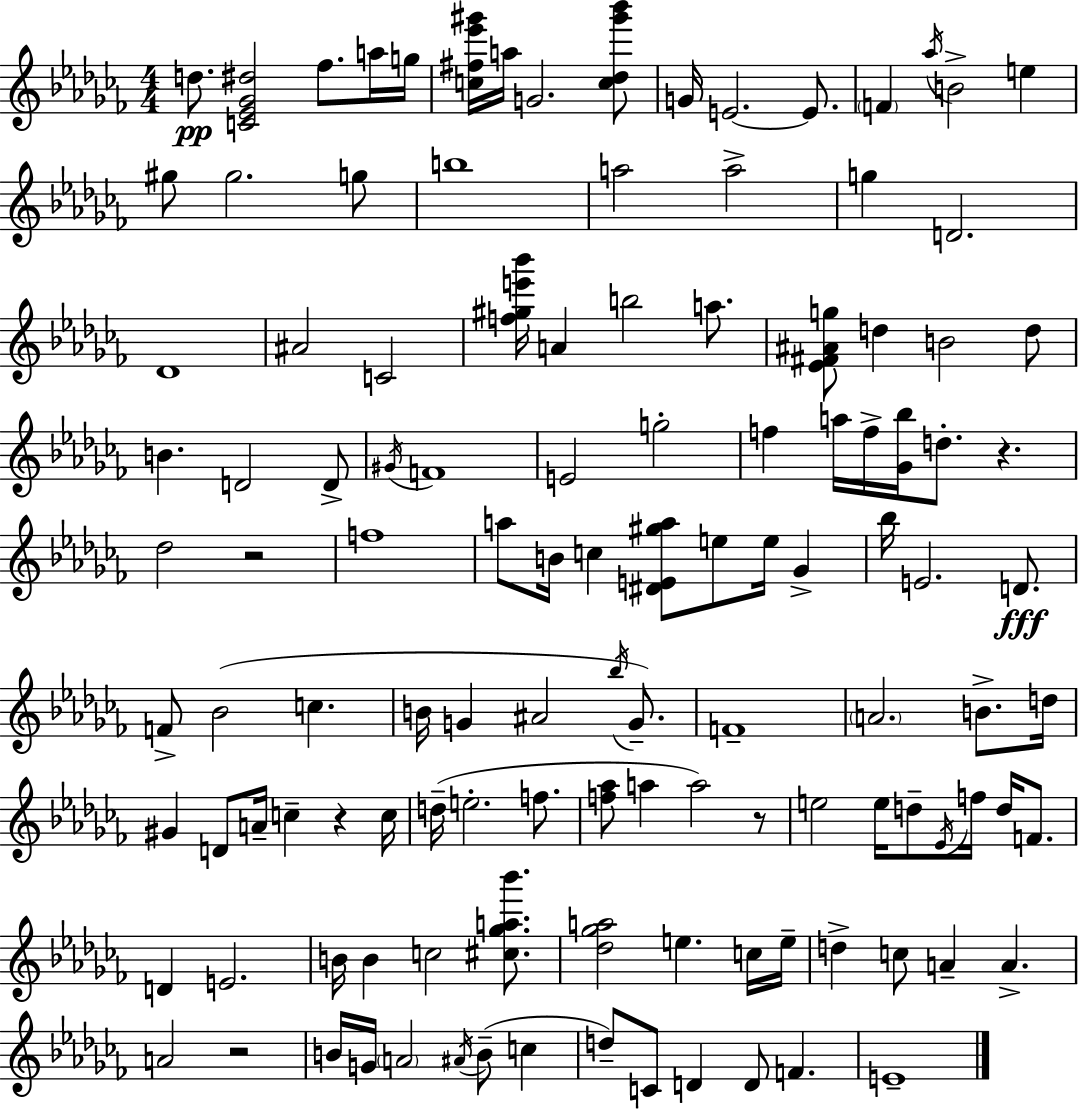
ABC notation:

X:1
T:
M:4/4
L:1/8
K:Abm
!pp!=d3/2 [=CEG^d]4 f3/2 =a/2 =g/2 | [=c^fe'^g']/2 =a/2 =G6 [=cd^g'b'] | =G/2 =E6- =E3/2 | =F2 {/a/2} !accent!=B4 =e2 |
^g ^g6 =g | =b8 | =a4 !accent!=a4 | =g2 =D6 |
D8 | ^A4 =C4 | [=f^g=e'b']/2 =A2 =b4 =a3/2 | [E^F^A=g] =d2 =B4 =d |
=B3 =D4 !accent!=D | {/^G/2} =F8 | =E4 .=g4 | =f2 =a/2 !accent!=f/2 [Gb]/2 .=d3/2 z3 |
d4 z4 | =f8 | =a =B/2 =c2 [^D=E^g=a] =e =e/2 !accent!_G2 | b/2 =E6 !fff!=D3/2 |
!accent!=F (B4 =c3 | =B/2 =G2 ^A4 {/_b/2} !tenuto!=G3/2) | !tenuto!=F8 | =A6 !accent!=B3/2 =d/2 |
^G2 =D !tenuto!=A/2 !tenuto!=c2 z2 =c/2 | (!tenuto!=d/2 .=e6 =f3/2 | [=fa] =a2 =a4) z | =e4 =e/2 !tenuto!=d {/_E/2} =f/2 =d/2 =F3/2 |
=D2 =E6 | =B/2 =B2 =c4 [^cg=a_b']3/2 | [dg=a]4 =e3 =c/2 !tenuto!=e/2 | !accent!=d2 =c !tenuto!=A2 !accent!=A3 |
=A4 z4 | =B/2 =G/2 =A4 {/^A/2} (!tenuto!=B =c2 | !tenuto!=d) =C =D2 =D =F3 | !tenuto!=E8 |]